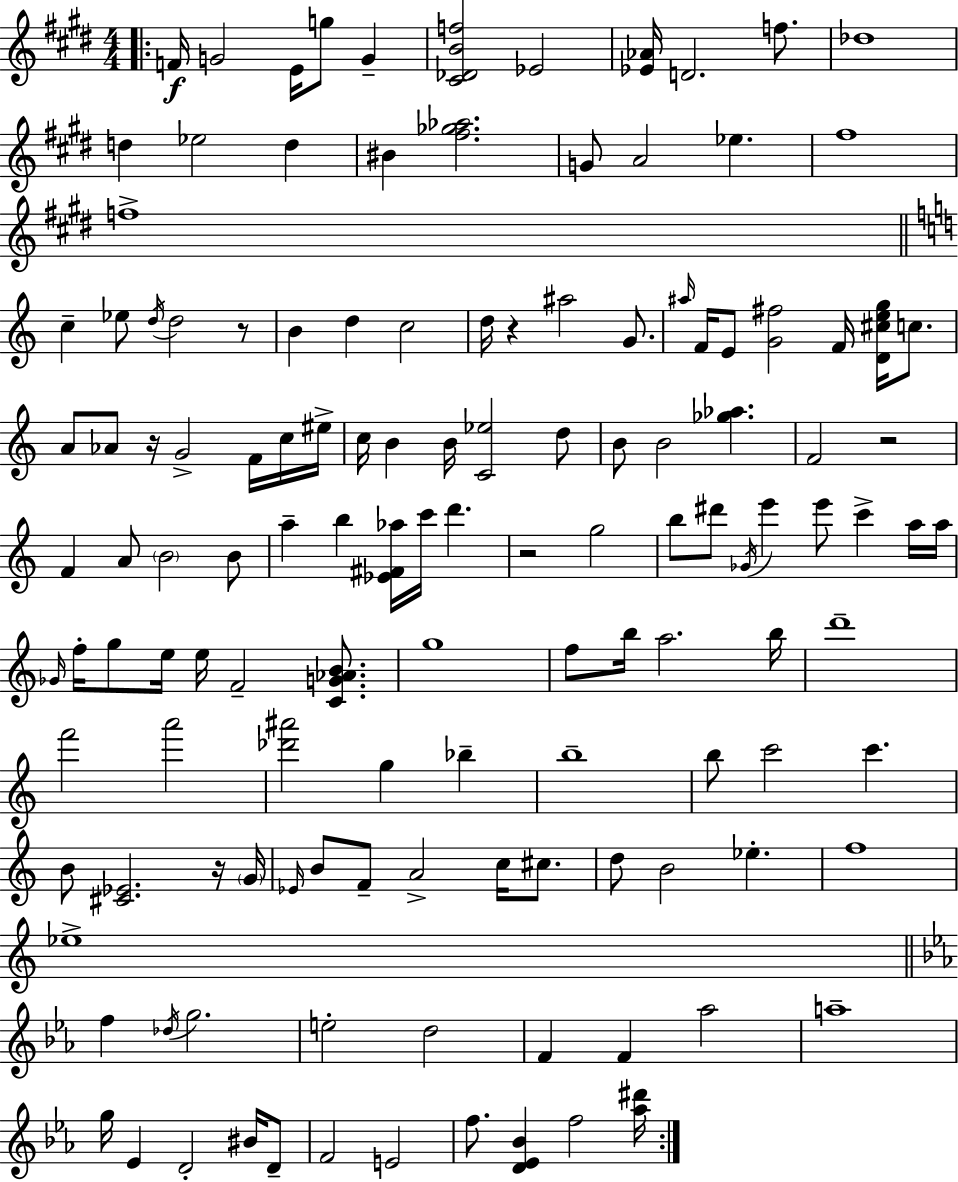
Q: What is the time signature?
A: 4/4